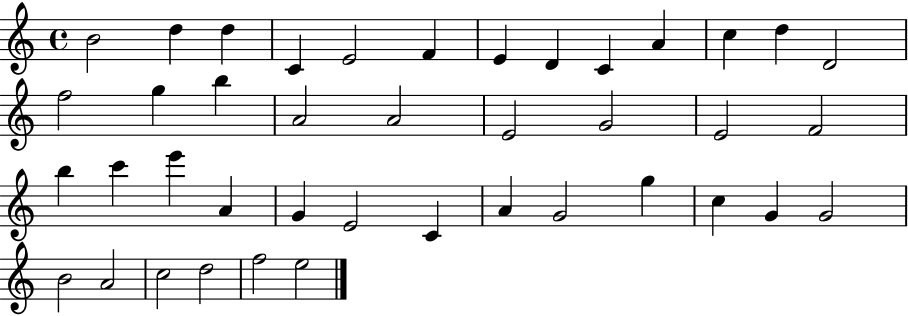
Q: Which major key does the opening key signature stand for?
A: C major